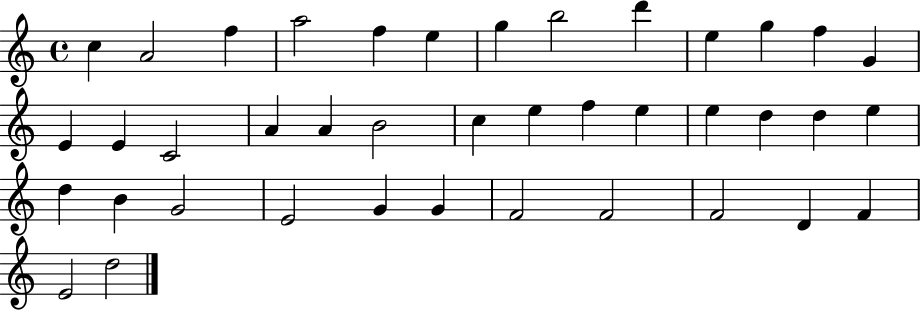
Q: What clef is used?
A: treble